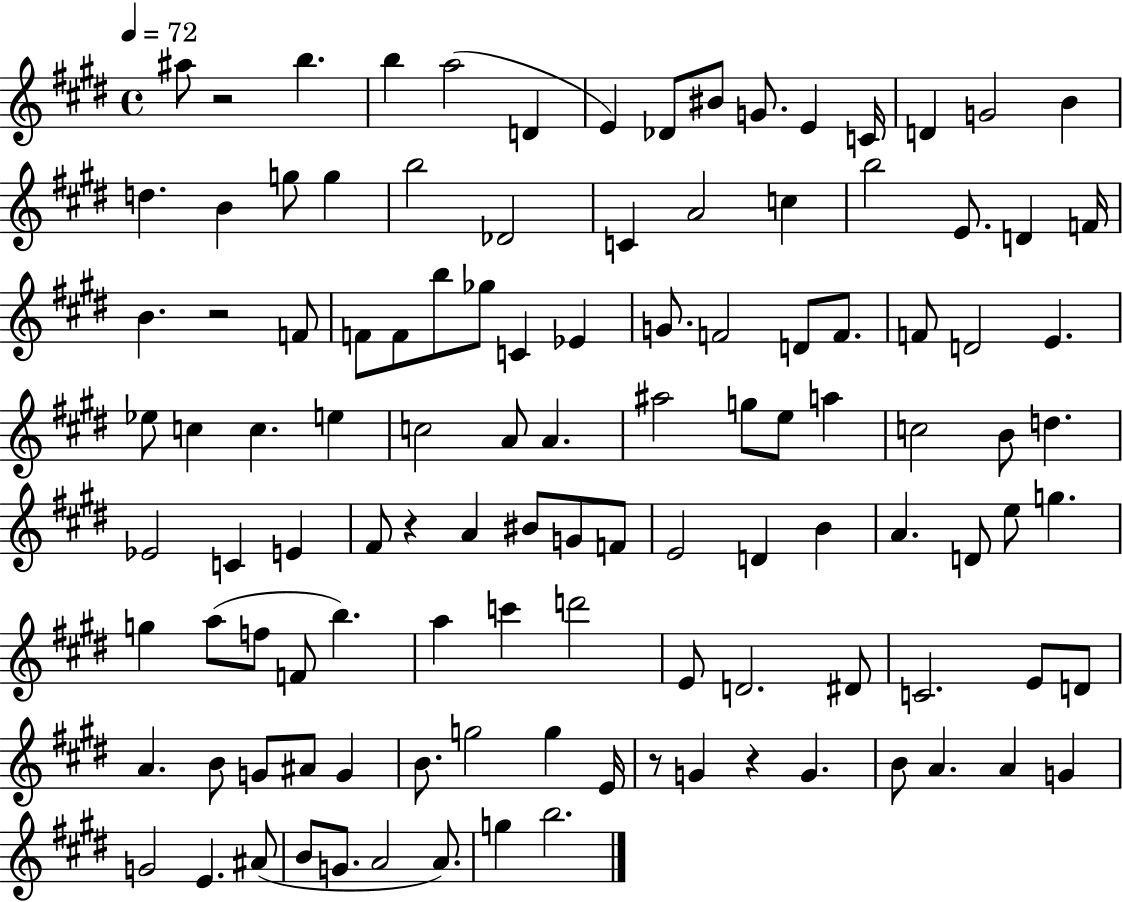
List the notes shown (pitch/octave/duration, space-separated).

A#5/e R/h B5/q. B5/q A5/h D4/q E4/q Db4/e B#4/e G4/e. E4/q C4/s D4/q G4/h B4/q D5/q. B4/q G5/e G5/q B5/h Db4/h C4/q A4/h C5/q B5/h E4/e. D4/q F4/s B4/q. R/h F4/e F4/e F4/e B5/e Gb5/e C4/q Eb4/q G4/e. F4/h D4/e F4/e. F4/e D4/h E4/q. Eb5/e C5/q C5/q. E5/q C5/h A4/e A4/q. A#5/h G5/e E5/e A5/q C5/h B4/e D5/q. Eb4/h C4/q E4/q F#4/e R/q A4/q B#4/e G4/e F4/e E4/h D4/q B4/q A4/q. D4/e E5/e G5/q. G5/q A5/e F5/e F4/e B5/q. A5/q C6/q D6/h E4/e D4/h. D#4/e C4/h. E4/e D4/e A4/q. B4/e G4/e A#4/e G4/q B4/e. G5/h G5/q E4/s R/e G4/q R/q G4/q. B4/e A4/q. A4/q G4/q G4/h E4/q. A#4/e B4/e G4/e. A4/h A4/e. G5/q B5/h.